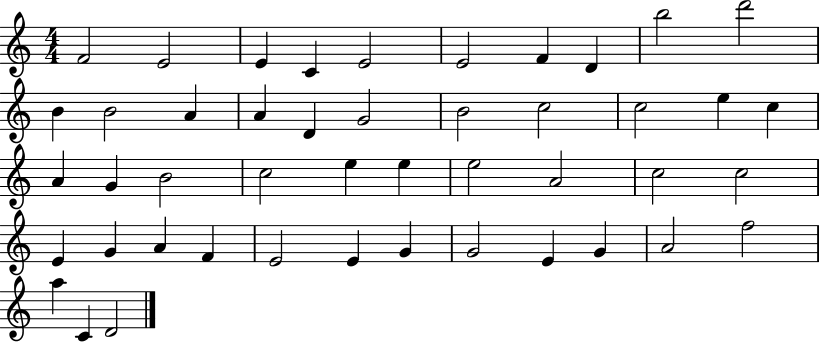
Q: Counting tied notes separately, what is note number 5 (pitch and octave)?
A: E4